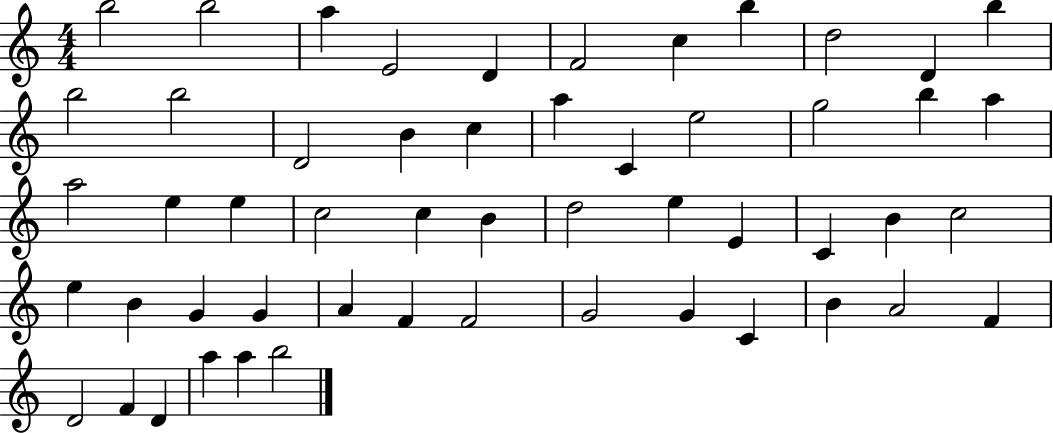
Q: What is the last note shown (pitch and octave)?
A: B5